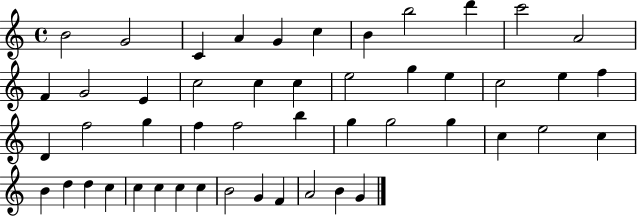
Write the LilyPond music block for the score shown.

{
  \clef treble
  \time 4/4
  \defaultTimeSignature
  \key c \major
  b'2 g'2 | c'4 a'4 g'4 c''4 | b'4 b''2 d'''4 | c'''2 a'2 | \break f'4 g'2 e'4 | c''2 c''4 c''4 | e''2 g''4 e''4 | c''2 e''4 f''4 | \break d'4 f''2 g''4 | f''4 f''2 b''4 | g''4 g''2 g''4 | c''4 e''2 c''4 | \break b'4 d''4 d''4 c''4 | c''4 c''4 c''4 c''4 | b'2 g'4 f'4 | a'2 b'4 g'4 | \break \bar "|."
}